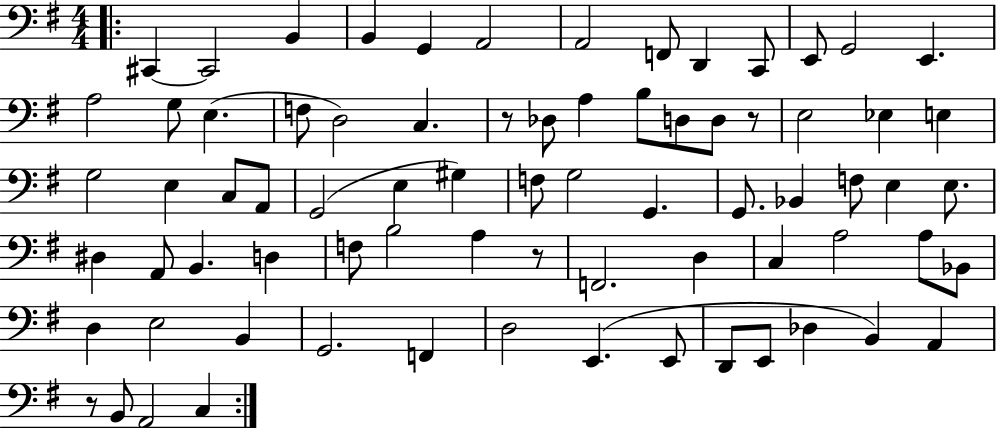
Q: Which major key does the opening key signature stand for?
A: G major